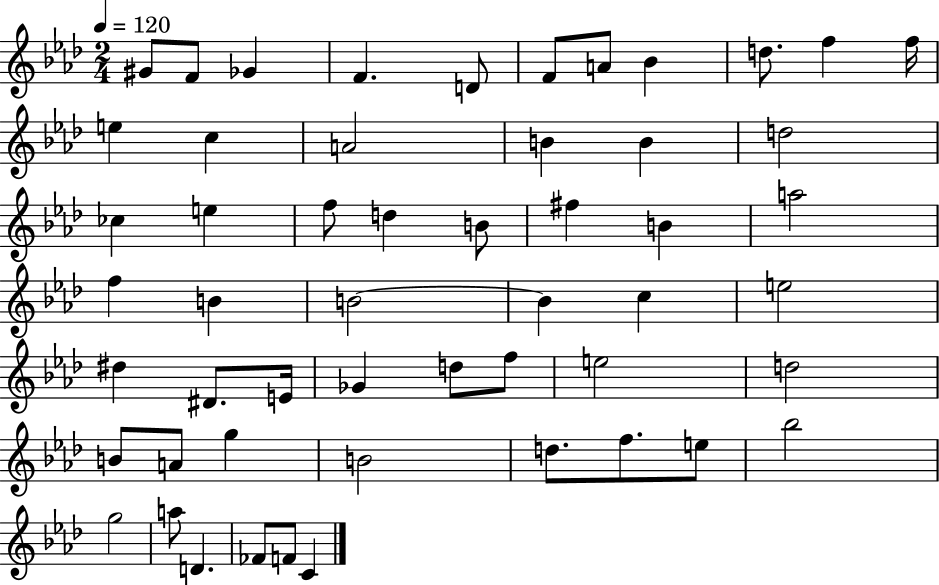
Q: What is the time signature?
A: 2/4